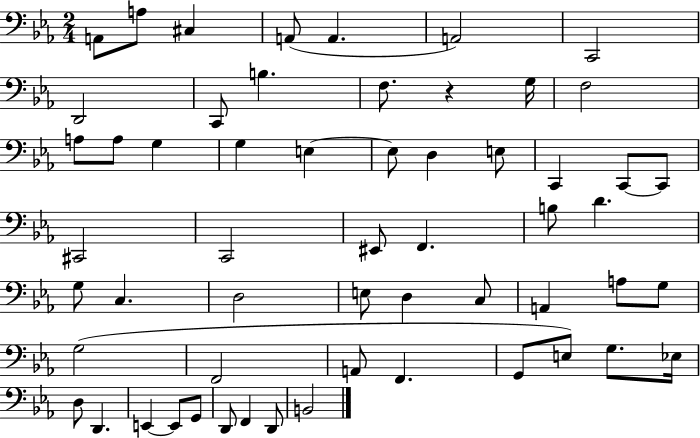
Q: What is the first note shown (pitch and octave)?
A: A2